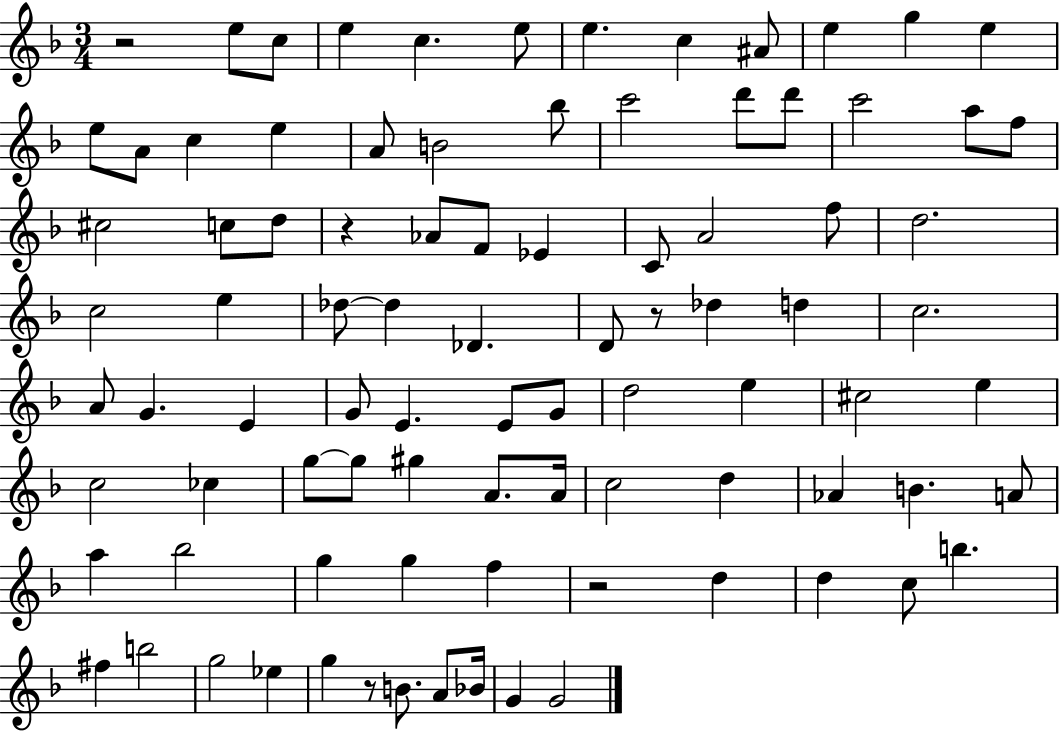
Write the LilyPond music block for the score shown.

{
  \clef treble
  \numericTimeSignature
  \time 3/4
  \key f \major
  r2 e''8 c''8 | e''4 c''4. e''8 | e''4. c''4 ais'8 | e''4 g''4 e''4 | \break e''8 a'8 c''4 e''4 | a'8 b'2 bes''8 | c'''2 d'''8 d'''8 | c'''2 a''8 f''8 | \break cis''2 c''8 d''8 | r4 aes'8 f'8 ees'4 | c'8 a'2 f''8 | d''2. | \break c''2 e''4 | des''8~ des''4 des'4. | d'8 r8 des''4 d''4 | c''2. | \break a'8 g'4. e'4 | g'8 e'4. e'8 g'8 | d''2 e''4 | cis''2 e''4 | \break c''2 ces''4 | g''8~ g''8 gis''4 a'8. a'16 | c''2 d''4 | aes'4 b'4. a'8 | \break a''4 bes''2 | g''4 g''4 f''4 | r2 d''4 | d''4 c''8 b''4. | \break fis''4 b''2 | g''2 ees''4 | g''4 r8 b'8. a'8 bes'16 | g'4 g'2 | \break \bar "|."
}